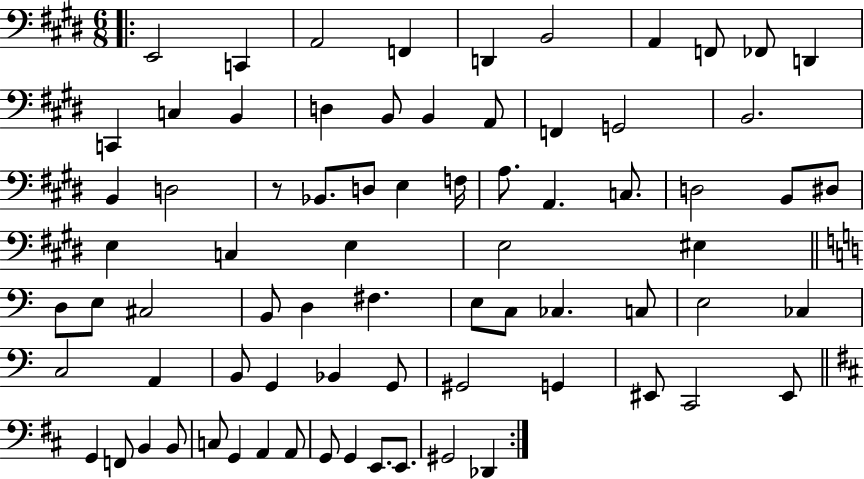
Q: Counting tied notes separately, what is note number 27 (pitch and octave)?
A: A3